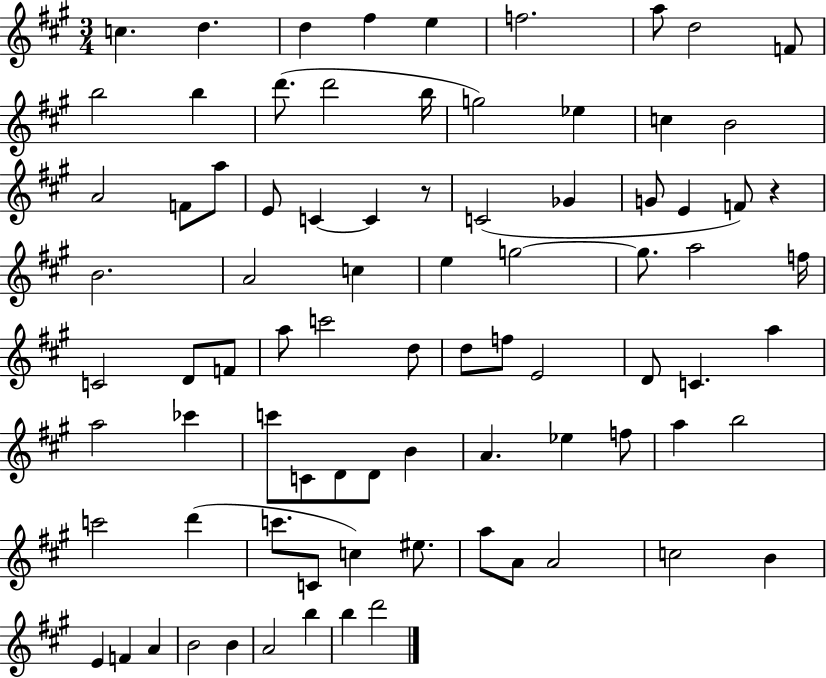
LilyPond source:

{
  \clef treble
  \numericTimeSignature
  \time 3/4
  \key a \major
  c''4. d''4. | d''4 fis''4 e''4 | f''2. | a''8 d''2 f'8 | \break b''2 b''4 | d'''8.( d'''2 b''16 | g''2) ees''4 | c''4 b'2 | \break a'2 f'8 a''8 | e'8 c'4~ c'4 r8 | c'2( ges'4 | g'8 e'4 f'8) r4 | \break b'2. | a'2 c''4 | e''4 g''2~ | g''8. a''2 f''16 | \break c'2 d'8 f'8 | a''8 c'''2 d''8 | d''8 f''8 e'2 | d'8 c'4. a''4 | \break a''2 ces'''4 | c'''8 c'8 d'8 d'8 b'4 | a'4. ees''4 f''8 | a''4 b''2 | \break c'''2 d'''4( | c'''8. c'8 c''4) eis''8. | a''8 a'8 a'2 | c''2 b'4 | \break e'4 f'4 a'4 | b'2 b'4 | a'2 b''4 | b''4 d'''2 | \break \bar "|."
}